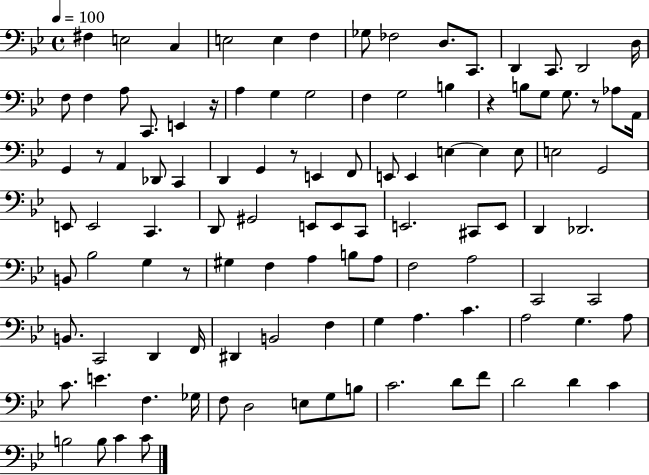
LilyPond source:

{
  \clef bass
  \time 4/4
  \defaultTimeSignature
  \key bes \major
  \tempo 4 = 100
  fis4 e2 c4 | e2 e4 f4 | ges8 fes2 d8. c,8. | d,4 c,8. d,2 d16 | \break f8 f4 a8 c,8. e,4 r16 | a4 g4 g2 | f4 g2 b4 | r4 b8 g8 g8. r8 aes8 a,16 | \break g,4 r8 a,4 des,8 c,4 | d,4 g,4 r8 e,4 f,8 | e,8 e,4 e4~ e4 e8 | e2 g,2 | \break e,8 e,2 c,4. | d,8 gis,2 e,8 e,8 c,8 | e,2. cis,8 e,8 | d,4 des,2. | \break b,8 bes2 g4 r8 | gis4 f4 a4 b8 a8 | f2 a2 | c,2 c,2 | \break b,8. c,2 d,4 f,16 | dis,4 b,2 f4 | g4 a4. c'4. | a2 g4. a8 | \break c'8. e'4. f4. ges16 | f8 d2 e8 g8 b8 | c'2. d'8 f'8 | d'2 d'4 c'4 | \break b2 b8 c'4 c'8 | \bar "|."
}